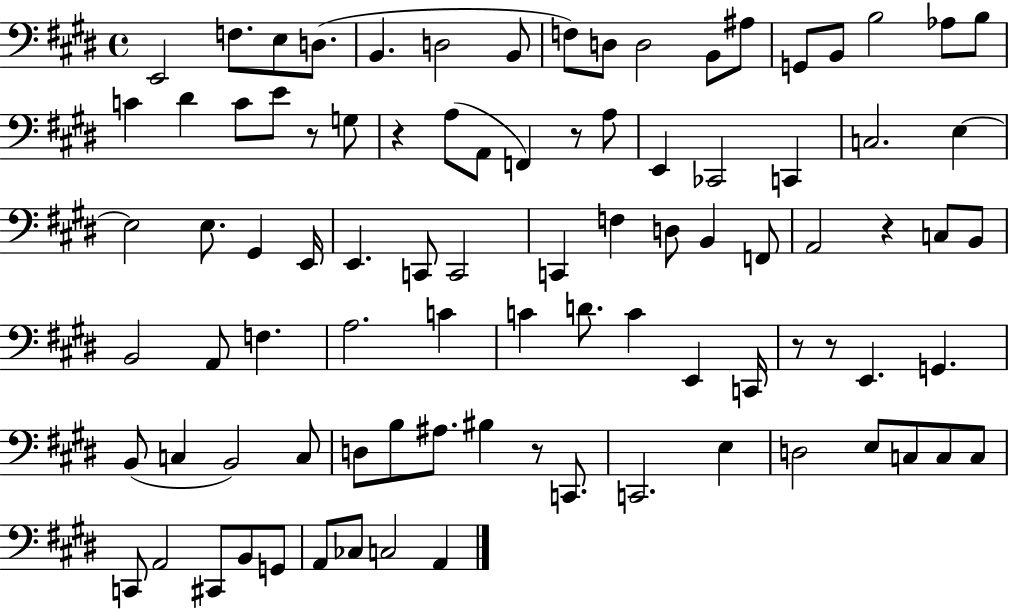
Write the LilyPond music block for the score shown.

{
  \clef bass
  \time 4/4
  \defaultTimeSignature
  \key e \major
  e,2 f8. e8 d8.( | b,4. d2 b,8 | f8) d8 d2 b,8 ais8 | g,8 b,8 b2 aes8 b8 | \break c'4 dis'4 c'8 e'8 r8 g8 | r4 a8( a,8 f,4) r8 a8 | e,4 ces,2 c,4 | c2. e4~ | \break e2 e8. gis,4 e,16 | e,4. c,8 c,2 | c,4 f4 d8 b,4 f,8 | a,2 r4 c8 b,8 | \break b,2 a,8 f4. | a2. c'4 | c'4 d'8. c'4 e,4 c,16 | r8 r8 e,4. g,4. | \break b,8( c4 b,2) c8 | d8 b8 ais8. bis4 r8 c,8. | c,2. e4 | d2 e8 c8 c8 c8 | \break c,8 a,2 cis,8 b,8 g,8 | a,8 ces8 c2 a,4 | \bar "|."
}